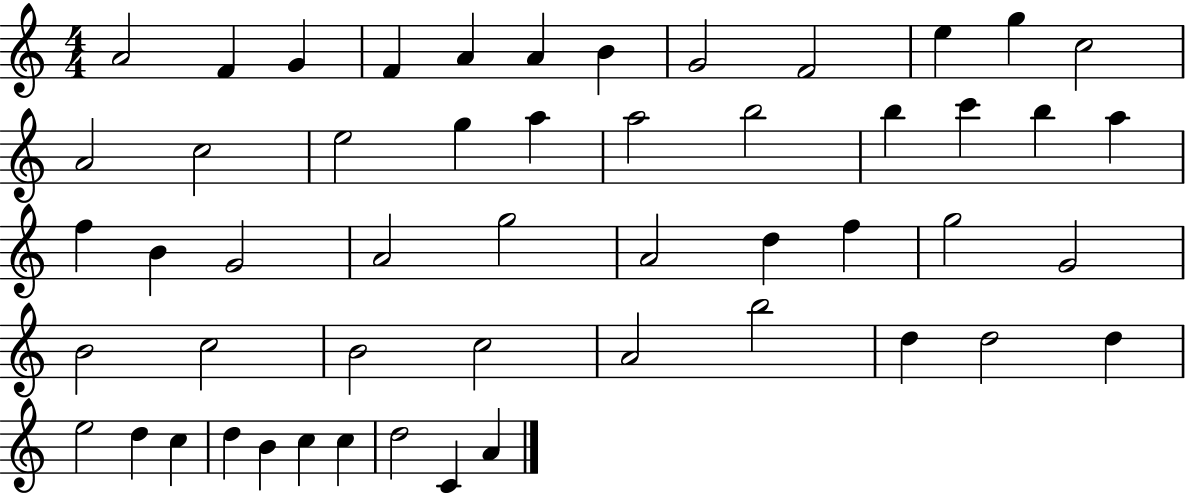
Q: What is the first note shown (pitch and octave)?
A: A4